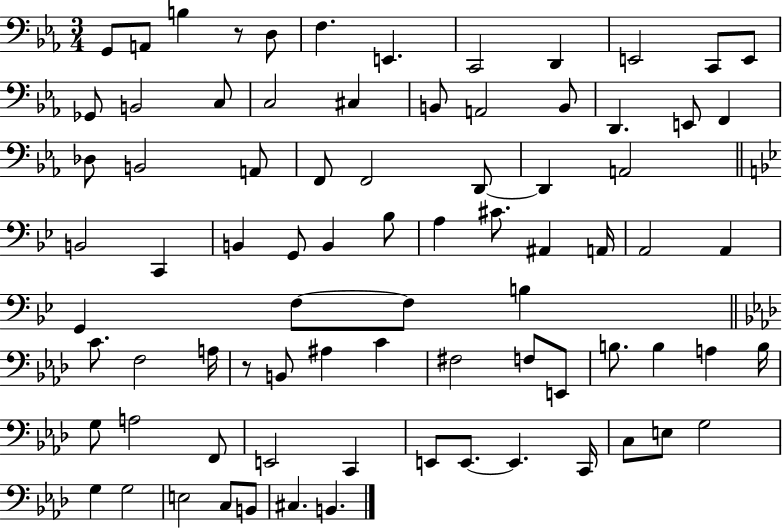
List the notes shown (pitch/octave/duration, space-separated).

G2/e A2/e B3/q R/e D3/e F3/q. E2/q. C2/h D2/q E2/h C2/e E2/e Gb2/e B2/h C3/e C3/h C#3/q B2/e A2/h B2/e D2/q. E2/e F2/q Db3/e B2/h A2/e F2/e F2/h D2/e D2/q A2/h B2/h C2/q B2/q G2/e B2/q Bb3/e A3/q C#4/e. A#2/q A2/s A2/h A2/q G2/q F3/e F3/e B3/q C4/e. F3/h A3/s R/e B2/e A#3/q C4/q F#3/h F3/e E2/e B3/e. B3/q A3/q B3/s G3/e A3/h F2/e E2/h C2/q E2/e E2/e. E2/q. C2/s C3/e E3/e G3/h G3/q G3/h E3/h C3/e B2/e C#3/q. B2/q.